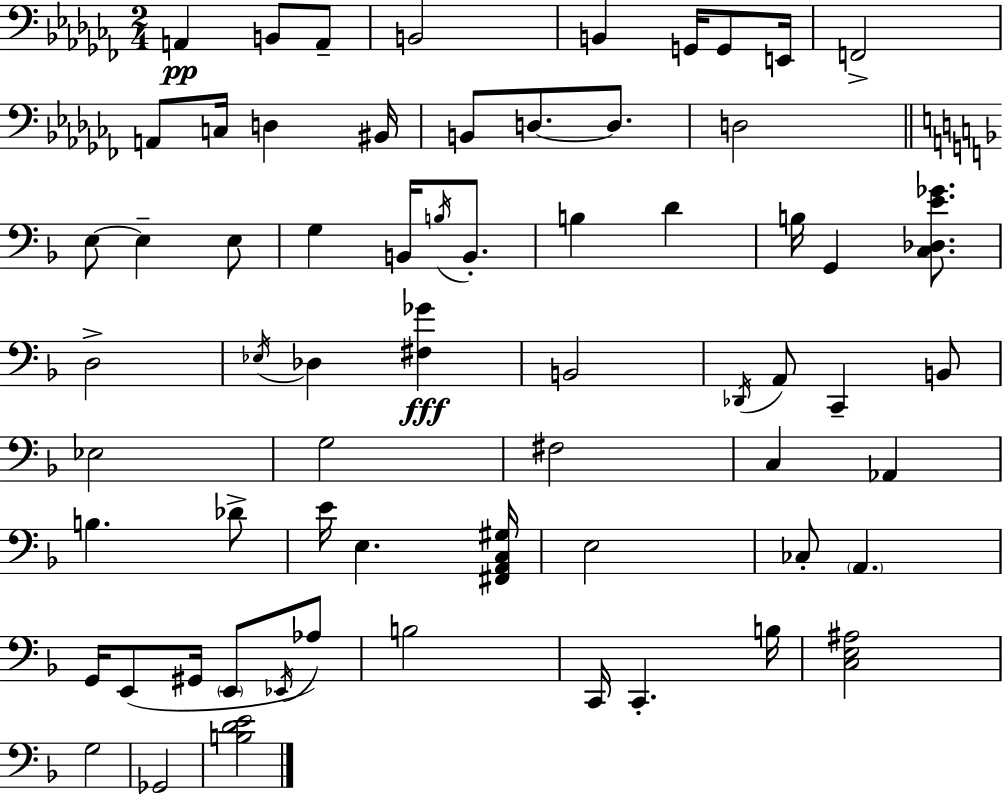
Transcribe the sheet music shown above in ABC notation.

X:1
T:
M:2/4
L:1/8
K:Abm clef=bass
!pp!=A,,2 =B,, !tenuto!=A,, | =B,,4 | =B,,2 =G,,/2 =G,, =E,,/2 | !accent!=F,,4 |
=A,, =C,/2 =D,2 ^B,,/2 | =B,, =D,3/2- =D,3/2 | =D,4 ||
K:Dm clef=bass
E,- !tenuto!E,2 E, | G,2 =B,,/2 {/=B,/2} .=B,,3/2 | =B,2 D2 | =B,/2 G,,2 [C,_D,E_G]3/2 |
!accent!D,4 | {/_E,/2} _D,2 !fff![^F,_G]2 | =B,,4 | {/_D,,/2} A,, !tenuto!C,,2 =B,, |
_E,4 | G,4 | ^F,4 | C,2 _A,,2 |
=B,3 !accent!_D | E/2 E,3 [^F,,A,,C,^G,]/2 | E,4 | ._C, A,,3 |
G,,/2 (E,, ^G,,/2 E,, {/_E,,/2} _A,) | =B,4 | C,,/2 .C,,3 =B,/2 | [C,E,^A,]4 |
G,4 | _G,,4 | [=B,DE]4 |]